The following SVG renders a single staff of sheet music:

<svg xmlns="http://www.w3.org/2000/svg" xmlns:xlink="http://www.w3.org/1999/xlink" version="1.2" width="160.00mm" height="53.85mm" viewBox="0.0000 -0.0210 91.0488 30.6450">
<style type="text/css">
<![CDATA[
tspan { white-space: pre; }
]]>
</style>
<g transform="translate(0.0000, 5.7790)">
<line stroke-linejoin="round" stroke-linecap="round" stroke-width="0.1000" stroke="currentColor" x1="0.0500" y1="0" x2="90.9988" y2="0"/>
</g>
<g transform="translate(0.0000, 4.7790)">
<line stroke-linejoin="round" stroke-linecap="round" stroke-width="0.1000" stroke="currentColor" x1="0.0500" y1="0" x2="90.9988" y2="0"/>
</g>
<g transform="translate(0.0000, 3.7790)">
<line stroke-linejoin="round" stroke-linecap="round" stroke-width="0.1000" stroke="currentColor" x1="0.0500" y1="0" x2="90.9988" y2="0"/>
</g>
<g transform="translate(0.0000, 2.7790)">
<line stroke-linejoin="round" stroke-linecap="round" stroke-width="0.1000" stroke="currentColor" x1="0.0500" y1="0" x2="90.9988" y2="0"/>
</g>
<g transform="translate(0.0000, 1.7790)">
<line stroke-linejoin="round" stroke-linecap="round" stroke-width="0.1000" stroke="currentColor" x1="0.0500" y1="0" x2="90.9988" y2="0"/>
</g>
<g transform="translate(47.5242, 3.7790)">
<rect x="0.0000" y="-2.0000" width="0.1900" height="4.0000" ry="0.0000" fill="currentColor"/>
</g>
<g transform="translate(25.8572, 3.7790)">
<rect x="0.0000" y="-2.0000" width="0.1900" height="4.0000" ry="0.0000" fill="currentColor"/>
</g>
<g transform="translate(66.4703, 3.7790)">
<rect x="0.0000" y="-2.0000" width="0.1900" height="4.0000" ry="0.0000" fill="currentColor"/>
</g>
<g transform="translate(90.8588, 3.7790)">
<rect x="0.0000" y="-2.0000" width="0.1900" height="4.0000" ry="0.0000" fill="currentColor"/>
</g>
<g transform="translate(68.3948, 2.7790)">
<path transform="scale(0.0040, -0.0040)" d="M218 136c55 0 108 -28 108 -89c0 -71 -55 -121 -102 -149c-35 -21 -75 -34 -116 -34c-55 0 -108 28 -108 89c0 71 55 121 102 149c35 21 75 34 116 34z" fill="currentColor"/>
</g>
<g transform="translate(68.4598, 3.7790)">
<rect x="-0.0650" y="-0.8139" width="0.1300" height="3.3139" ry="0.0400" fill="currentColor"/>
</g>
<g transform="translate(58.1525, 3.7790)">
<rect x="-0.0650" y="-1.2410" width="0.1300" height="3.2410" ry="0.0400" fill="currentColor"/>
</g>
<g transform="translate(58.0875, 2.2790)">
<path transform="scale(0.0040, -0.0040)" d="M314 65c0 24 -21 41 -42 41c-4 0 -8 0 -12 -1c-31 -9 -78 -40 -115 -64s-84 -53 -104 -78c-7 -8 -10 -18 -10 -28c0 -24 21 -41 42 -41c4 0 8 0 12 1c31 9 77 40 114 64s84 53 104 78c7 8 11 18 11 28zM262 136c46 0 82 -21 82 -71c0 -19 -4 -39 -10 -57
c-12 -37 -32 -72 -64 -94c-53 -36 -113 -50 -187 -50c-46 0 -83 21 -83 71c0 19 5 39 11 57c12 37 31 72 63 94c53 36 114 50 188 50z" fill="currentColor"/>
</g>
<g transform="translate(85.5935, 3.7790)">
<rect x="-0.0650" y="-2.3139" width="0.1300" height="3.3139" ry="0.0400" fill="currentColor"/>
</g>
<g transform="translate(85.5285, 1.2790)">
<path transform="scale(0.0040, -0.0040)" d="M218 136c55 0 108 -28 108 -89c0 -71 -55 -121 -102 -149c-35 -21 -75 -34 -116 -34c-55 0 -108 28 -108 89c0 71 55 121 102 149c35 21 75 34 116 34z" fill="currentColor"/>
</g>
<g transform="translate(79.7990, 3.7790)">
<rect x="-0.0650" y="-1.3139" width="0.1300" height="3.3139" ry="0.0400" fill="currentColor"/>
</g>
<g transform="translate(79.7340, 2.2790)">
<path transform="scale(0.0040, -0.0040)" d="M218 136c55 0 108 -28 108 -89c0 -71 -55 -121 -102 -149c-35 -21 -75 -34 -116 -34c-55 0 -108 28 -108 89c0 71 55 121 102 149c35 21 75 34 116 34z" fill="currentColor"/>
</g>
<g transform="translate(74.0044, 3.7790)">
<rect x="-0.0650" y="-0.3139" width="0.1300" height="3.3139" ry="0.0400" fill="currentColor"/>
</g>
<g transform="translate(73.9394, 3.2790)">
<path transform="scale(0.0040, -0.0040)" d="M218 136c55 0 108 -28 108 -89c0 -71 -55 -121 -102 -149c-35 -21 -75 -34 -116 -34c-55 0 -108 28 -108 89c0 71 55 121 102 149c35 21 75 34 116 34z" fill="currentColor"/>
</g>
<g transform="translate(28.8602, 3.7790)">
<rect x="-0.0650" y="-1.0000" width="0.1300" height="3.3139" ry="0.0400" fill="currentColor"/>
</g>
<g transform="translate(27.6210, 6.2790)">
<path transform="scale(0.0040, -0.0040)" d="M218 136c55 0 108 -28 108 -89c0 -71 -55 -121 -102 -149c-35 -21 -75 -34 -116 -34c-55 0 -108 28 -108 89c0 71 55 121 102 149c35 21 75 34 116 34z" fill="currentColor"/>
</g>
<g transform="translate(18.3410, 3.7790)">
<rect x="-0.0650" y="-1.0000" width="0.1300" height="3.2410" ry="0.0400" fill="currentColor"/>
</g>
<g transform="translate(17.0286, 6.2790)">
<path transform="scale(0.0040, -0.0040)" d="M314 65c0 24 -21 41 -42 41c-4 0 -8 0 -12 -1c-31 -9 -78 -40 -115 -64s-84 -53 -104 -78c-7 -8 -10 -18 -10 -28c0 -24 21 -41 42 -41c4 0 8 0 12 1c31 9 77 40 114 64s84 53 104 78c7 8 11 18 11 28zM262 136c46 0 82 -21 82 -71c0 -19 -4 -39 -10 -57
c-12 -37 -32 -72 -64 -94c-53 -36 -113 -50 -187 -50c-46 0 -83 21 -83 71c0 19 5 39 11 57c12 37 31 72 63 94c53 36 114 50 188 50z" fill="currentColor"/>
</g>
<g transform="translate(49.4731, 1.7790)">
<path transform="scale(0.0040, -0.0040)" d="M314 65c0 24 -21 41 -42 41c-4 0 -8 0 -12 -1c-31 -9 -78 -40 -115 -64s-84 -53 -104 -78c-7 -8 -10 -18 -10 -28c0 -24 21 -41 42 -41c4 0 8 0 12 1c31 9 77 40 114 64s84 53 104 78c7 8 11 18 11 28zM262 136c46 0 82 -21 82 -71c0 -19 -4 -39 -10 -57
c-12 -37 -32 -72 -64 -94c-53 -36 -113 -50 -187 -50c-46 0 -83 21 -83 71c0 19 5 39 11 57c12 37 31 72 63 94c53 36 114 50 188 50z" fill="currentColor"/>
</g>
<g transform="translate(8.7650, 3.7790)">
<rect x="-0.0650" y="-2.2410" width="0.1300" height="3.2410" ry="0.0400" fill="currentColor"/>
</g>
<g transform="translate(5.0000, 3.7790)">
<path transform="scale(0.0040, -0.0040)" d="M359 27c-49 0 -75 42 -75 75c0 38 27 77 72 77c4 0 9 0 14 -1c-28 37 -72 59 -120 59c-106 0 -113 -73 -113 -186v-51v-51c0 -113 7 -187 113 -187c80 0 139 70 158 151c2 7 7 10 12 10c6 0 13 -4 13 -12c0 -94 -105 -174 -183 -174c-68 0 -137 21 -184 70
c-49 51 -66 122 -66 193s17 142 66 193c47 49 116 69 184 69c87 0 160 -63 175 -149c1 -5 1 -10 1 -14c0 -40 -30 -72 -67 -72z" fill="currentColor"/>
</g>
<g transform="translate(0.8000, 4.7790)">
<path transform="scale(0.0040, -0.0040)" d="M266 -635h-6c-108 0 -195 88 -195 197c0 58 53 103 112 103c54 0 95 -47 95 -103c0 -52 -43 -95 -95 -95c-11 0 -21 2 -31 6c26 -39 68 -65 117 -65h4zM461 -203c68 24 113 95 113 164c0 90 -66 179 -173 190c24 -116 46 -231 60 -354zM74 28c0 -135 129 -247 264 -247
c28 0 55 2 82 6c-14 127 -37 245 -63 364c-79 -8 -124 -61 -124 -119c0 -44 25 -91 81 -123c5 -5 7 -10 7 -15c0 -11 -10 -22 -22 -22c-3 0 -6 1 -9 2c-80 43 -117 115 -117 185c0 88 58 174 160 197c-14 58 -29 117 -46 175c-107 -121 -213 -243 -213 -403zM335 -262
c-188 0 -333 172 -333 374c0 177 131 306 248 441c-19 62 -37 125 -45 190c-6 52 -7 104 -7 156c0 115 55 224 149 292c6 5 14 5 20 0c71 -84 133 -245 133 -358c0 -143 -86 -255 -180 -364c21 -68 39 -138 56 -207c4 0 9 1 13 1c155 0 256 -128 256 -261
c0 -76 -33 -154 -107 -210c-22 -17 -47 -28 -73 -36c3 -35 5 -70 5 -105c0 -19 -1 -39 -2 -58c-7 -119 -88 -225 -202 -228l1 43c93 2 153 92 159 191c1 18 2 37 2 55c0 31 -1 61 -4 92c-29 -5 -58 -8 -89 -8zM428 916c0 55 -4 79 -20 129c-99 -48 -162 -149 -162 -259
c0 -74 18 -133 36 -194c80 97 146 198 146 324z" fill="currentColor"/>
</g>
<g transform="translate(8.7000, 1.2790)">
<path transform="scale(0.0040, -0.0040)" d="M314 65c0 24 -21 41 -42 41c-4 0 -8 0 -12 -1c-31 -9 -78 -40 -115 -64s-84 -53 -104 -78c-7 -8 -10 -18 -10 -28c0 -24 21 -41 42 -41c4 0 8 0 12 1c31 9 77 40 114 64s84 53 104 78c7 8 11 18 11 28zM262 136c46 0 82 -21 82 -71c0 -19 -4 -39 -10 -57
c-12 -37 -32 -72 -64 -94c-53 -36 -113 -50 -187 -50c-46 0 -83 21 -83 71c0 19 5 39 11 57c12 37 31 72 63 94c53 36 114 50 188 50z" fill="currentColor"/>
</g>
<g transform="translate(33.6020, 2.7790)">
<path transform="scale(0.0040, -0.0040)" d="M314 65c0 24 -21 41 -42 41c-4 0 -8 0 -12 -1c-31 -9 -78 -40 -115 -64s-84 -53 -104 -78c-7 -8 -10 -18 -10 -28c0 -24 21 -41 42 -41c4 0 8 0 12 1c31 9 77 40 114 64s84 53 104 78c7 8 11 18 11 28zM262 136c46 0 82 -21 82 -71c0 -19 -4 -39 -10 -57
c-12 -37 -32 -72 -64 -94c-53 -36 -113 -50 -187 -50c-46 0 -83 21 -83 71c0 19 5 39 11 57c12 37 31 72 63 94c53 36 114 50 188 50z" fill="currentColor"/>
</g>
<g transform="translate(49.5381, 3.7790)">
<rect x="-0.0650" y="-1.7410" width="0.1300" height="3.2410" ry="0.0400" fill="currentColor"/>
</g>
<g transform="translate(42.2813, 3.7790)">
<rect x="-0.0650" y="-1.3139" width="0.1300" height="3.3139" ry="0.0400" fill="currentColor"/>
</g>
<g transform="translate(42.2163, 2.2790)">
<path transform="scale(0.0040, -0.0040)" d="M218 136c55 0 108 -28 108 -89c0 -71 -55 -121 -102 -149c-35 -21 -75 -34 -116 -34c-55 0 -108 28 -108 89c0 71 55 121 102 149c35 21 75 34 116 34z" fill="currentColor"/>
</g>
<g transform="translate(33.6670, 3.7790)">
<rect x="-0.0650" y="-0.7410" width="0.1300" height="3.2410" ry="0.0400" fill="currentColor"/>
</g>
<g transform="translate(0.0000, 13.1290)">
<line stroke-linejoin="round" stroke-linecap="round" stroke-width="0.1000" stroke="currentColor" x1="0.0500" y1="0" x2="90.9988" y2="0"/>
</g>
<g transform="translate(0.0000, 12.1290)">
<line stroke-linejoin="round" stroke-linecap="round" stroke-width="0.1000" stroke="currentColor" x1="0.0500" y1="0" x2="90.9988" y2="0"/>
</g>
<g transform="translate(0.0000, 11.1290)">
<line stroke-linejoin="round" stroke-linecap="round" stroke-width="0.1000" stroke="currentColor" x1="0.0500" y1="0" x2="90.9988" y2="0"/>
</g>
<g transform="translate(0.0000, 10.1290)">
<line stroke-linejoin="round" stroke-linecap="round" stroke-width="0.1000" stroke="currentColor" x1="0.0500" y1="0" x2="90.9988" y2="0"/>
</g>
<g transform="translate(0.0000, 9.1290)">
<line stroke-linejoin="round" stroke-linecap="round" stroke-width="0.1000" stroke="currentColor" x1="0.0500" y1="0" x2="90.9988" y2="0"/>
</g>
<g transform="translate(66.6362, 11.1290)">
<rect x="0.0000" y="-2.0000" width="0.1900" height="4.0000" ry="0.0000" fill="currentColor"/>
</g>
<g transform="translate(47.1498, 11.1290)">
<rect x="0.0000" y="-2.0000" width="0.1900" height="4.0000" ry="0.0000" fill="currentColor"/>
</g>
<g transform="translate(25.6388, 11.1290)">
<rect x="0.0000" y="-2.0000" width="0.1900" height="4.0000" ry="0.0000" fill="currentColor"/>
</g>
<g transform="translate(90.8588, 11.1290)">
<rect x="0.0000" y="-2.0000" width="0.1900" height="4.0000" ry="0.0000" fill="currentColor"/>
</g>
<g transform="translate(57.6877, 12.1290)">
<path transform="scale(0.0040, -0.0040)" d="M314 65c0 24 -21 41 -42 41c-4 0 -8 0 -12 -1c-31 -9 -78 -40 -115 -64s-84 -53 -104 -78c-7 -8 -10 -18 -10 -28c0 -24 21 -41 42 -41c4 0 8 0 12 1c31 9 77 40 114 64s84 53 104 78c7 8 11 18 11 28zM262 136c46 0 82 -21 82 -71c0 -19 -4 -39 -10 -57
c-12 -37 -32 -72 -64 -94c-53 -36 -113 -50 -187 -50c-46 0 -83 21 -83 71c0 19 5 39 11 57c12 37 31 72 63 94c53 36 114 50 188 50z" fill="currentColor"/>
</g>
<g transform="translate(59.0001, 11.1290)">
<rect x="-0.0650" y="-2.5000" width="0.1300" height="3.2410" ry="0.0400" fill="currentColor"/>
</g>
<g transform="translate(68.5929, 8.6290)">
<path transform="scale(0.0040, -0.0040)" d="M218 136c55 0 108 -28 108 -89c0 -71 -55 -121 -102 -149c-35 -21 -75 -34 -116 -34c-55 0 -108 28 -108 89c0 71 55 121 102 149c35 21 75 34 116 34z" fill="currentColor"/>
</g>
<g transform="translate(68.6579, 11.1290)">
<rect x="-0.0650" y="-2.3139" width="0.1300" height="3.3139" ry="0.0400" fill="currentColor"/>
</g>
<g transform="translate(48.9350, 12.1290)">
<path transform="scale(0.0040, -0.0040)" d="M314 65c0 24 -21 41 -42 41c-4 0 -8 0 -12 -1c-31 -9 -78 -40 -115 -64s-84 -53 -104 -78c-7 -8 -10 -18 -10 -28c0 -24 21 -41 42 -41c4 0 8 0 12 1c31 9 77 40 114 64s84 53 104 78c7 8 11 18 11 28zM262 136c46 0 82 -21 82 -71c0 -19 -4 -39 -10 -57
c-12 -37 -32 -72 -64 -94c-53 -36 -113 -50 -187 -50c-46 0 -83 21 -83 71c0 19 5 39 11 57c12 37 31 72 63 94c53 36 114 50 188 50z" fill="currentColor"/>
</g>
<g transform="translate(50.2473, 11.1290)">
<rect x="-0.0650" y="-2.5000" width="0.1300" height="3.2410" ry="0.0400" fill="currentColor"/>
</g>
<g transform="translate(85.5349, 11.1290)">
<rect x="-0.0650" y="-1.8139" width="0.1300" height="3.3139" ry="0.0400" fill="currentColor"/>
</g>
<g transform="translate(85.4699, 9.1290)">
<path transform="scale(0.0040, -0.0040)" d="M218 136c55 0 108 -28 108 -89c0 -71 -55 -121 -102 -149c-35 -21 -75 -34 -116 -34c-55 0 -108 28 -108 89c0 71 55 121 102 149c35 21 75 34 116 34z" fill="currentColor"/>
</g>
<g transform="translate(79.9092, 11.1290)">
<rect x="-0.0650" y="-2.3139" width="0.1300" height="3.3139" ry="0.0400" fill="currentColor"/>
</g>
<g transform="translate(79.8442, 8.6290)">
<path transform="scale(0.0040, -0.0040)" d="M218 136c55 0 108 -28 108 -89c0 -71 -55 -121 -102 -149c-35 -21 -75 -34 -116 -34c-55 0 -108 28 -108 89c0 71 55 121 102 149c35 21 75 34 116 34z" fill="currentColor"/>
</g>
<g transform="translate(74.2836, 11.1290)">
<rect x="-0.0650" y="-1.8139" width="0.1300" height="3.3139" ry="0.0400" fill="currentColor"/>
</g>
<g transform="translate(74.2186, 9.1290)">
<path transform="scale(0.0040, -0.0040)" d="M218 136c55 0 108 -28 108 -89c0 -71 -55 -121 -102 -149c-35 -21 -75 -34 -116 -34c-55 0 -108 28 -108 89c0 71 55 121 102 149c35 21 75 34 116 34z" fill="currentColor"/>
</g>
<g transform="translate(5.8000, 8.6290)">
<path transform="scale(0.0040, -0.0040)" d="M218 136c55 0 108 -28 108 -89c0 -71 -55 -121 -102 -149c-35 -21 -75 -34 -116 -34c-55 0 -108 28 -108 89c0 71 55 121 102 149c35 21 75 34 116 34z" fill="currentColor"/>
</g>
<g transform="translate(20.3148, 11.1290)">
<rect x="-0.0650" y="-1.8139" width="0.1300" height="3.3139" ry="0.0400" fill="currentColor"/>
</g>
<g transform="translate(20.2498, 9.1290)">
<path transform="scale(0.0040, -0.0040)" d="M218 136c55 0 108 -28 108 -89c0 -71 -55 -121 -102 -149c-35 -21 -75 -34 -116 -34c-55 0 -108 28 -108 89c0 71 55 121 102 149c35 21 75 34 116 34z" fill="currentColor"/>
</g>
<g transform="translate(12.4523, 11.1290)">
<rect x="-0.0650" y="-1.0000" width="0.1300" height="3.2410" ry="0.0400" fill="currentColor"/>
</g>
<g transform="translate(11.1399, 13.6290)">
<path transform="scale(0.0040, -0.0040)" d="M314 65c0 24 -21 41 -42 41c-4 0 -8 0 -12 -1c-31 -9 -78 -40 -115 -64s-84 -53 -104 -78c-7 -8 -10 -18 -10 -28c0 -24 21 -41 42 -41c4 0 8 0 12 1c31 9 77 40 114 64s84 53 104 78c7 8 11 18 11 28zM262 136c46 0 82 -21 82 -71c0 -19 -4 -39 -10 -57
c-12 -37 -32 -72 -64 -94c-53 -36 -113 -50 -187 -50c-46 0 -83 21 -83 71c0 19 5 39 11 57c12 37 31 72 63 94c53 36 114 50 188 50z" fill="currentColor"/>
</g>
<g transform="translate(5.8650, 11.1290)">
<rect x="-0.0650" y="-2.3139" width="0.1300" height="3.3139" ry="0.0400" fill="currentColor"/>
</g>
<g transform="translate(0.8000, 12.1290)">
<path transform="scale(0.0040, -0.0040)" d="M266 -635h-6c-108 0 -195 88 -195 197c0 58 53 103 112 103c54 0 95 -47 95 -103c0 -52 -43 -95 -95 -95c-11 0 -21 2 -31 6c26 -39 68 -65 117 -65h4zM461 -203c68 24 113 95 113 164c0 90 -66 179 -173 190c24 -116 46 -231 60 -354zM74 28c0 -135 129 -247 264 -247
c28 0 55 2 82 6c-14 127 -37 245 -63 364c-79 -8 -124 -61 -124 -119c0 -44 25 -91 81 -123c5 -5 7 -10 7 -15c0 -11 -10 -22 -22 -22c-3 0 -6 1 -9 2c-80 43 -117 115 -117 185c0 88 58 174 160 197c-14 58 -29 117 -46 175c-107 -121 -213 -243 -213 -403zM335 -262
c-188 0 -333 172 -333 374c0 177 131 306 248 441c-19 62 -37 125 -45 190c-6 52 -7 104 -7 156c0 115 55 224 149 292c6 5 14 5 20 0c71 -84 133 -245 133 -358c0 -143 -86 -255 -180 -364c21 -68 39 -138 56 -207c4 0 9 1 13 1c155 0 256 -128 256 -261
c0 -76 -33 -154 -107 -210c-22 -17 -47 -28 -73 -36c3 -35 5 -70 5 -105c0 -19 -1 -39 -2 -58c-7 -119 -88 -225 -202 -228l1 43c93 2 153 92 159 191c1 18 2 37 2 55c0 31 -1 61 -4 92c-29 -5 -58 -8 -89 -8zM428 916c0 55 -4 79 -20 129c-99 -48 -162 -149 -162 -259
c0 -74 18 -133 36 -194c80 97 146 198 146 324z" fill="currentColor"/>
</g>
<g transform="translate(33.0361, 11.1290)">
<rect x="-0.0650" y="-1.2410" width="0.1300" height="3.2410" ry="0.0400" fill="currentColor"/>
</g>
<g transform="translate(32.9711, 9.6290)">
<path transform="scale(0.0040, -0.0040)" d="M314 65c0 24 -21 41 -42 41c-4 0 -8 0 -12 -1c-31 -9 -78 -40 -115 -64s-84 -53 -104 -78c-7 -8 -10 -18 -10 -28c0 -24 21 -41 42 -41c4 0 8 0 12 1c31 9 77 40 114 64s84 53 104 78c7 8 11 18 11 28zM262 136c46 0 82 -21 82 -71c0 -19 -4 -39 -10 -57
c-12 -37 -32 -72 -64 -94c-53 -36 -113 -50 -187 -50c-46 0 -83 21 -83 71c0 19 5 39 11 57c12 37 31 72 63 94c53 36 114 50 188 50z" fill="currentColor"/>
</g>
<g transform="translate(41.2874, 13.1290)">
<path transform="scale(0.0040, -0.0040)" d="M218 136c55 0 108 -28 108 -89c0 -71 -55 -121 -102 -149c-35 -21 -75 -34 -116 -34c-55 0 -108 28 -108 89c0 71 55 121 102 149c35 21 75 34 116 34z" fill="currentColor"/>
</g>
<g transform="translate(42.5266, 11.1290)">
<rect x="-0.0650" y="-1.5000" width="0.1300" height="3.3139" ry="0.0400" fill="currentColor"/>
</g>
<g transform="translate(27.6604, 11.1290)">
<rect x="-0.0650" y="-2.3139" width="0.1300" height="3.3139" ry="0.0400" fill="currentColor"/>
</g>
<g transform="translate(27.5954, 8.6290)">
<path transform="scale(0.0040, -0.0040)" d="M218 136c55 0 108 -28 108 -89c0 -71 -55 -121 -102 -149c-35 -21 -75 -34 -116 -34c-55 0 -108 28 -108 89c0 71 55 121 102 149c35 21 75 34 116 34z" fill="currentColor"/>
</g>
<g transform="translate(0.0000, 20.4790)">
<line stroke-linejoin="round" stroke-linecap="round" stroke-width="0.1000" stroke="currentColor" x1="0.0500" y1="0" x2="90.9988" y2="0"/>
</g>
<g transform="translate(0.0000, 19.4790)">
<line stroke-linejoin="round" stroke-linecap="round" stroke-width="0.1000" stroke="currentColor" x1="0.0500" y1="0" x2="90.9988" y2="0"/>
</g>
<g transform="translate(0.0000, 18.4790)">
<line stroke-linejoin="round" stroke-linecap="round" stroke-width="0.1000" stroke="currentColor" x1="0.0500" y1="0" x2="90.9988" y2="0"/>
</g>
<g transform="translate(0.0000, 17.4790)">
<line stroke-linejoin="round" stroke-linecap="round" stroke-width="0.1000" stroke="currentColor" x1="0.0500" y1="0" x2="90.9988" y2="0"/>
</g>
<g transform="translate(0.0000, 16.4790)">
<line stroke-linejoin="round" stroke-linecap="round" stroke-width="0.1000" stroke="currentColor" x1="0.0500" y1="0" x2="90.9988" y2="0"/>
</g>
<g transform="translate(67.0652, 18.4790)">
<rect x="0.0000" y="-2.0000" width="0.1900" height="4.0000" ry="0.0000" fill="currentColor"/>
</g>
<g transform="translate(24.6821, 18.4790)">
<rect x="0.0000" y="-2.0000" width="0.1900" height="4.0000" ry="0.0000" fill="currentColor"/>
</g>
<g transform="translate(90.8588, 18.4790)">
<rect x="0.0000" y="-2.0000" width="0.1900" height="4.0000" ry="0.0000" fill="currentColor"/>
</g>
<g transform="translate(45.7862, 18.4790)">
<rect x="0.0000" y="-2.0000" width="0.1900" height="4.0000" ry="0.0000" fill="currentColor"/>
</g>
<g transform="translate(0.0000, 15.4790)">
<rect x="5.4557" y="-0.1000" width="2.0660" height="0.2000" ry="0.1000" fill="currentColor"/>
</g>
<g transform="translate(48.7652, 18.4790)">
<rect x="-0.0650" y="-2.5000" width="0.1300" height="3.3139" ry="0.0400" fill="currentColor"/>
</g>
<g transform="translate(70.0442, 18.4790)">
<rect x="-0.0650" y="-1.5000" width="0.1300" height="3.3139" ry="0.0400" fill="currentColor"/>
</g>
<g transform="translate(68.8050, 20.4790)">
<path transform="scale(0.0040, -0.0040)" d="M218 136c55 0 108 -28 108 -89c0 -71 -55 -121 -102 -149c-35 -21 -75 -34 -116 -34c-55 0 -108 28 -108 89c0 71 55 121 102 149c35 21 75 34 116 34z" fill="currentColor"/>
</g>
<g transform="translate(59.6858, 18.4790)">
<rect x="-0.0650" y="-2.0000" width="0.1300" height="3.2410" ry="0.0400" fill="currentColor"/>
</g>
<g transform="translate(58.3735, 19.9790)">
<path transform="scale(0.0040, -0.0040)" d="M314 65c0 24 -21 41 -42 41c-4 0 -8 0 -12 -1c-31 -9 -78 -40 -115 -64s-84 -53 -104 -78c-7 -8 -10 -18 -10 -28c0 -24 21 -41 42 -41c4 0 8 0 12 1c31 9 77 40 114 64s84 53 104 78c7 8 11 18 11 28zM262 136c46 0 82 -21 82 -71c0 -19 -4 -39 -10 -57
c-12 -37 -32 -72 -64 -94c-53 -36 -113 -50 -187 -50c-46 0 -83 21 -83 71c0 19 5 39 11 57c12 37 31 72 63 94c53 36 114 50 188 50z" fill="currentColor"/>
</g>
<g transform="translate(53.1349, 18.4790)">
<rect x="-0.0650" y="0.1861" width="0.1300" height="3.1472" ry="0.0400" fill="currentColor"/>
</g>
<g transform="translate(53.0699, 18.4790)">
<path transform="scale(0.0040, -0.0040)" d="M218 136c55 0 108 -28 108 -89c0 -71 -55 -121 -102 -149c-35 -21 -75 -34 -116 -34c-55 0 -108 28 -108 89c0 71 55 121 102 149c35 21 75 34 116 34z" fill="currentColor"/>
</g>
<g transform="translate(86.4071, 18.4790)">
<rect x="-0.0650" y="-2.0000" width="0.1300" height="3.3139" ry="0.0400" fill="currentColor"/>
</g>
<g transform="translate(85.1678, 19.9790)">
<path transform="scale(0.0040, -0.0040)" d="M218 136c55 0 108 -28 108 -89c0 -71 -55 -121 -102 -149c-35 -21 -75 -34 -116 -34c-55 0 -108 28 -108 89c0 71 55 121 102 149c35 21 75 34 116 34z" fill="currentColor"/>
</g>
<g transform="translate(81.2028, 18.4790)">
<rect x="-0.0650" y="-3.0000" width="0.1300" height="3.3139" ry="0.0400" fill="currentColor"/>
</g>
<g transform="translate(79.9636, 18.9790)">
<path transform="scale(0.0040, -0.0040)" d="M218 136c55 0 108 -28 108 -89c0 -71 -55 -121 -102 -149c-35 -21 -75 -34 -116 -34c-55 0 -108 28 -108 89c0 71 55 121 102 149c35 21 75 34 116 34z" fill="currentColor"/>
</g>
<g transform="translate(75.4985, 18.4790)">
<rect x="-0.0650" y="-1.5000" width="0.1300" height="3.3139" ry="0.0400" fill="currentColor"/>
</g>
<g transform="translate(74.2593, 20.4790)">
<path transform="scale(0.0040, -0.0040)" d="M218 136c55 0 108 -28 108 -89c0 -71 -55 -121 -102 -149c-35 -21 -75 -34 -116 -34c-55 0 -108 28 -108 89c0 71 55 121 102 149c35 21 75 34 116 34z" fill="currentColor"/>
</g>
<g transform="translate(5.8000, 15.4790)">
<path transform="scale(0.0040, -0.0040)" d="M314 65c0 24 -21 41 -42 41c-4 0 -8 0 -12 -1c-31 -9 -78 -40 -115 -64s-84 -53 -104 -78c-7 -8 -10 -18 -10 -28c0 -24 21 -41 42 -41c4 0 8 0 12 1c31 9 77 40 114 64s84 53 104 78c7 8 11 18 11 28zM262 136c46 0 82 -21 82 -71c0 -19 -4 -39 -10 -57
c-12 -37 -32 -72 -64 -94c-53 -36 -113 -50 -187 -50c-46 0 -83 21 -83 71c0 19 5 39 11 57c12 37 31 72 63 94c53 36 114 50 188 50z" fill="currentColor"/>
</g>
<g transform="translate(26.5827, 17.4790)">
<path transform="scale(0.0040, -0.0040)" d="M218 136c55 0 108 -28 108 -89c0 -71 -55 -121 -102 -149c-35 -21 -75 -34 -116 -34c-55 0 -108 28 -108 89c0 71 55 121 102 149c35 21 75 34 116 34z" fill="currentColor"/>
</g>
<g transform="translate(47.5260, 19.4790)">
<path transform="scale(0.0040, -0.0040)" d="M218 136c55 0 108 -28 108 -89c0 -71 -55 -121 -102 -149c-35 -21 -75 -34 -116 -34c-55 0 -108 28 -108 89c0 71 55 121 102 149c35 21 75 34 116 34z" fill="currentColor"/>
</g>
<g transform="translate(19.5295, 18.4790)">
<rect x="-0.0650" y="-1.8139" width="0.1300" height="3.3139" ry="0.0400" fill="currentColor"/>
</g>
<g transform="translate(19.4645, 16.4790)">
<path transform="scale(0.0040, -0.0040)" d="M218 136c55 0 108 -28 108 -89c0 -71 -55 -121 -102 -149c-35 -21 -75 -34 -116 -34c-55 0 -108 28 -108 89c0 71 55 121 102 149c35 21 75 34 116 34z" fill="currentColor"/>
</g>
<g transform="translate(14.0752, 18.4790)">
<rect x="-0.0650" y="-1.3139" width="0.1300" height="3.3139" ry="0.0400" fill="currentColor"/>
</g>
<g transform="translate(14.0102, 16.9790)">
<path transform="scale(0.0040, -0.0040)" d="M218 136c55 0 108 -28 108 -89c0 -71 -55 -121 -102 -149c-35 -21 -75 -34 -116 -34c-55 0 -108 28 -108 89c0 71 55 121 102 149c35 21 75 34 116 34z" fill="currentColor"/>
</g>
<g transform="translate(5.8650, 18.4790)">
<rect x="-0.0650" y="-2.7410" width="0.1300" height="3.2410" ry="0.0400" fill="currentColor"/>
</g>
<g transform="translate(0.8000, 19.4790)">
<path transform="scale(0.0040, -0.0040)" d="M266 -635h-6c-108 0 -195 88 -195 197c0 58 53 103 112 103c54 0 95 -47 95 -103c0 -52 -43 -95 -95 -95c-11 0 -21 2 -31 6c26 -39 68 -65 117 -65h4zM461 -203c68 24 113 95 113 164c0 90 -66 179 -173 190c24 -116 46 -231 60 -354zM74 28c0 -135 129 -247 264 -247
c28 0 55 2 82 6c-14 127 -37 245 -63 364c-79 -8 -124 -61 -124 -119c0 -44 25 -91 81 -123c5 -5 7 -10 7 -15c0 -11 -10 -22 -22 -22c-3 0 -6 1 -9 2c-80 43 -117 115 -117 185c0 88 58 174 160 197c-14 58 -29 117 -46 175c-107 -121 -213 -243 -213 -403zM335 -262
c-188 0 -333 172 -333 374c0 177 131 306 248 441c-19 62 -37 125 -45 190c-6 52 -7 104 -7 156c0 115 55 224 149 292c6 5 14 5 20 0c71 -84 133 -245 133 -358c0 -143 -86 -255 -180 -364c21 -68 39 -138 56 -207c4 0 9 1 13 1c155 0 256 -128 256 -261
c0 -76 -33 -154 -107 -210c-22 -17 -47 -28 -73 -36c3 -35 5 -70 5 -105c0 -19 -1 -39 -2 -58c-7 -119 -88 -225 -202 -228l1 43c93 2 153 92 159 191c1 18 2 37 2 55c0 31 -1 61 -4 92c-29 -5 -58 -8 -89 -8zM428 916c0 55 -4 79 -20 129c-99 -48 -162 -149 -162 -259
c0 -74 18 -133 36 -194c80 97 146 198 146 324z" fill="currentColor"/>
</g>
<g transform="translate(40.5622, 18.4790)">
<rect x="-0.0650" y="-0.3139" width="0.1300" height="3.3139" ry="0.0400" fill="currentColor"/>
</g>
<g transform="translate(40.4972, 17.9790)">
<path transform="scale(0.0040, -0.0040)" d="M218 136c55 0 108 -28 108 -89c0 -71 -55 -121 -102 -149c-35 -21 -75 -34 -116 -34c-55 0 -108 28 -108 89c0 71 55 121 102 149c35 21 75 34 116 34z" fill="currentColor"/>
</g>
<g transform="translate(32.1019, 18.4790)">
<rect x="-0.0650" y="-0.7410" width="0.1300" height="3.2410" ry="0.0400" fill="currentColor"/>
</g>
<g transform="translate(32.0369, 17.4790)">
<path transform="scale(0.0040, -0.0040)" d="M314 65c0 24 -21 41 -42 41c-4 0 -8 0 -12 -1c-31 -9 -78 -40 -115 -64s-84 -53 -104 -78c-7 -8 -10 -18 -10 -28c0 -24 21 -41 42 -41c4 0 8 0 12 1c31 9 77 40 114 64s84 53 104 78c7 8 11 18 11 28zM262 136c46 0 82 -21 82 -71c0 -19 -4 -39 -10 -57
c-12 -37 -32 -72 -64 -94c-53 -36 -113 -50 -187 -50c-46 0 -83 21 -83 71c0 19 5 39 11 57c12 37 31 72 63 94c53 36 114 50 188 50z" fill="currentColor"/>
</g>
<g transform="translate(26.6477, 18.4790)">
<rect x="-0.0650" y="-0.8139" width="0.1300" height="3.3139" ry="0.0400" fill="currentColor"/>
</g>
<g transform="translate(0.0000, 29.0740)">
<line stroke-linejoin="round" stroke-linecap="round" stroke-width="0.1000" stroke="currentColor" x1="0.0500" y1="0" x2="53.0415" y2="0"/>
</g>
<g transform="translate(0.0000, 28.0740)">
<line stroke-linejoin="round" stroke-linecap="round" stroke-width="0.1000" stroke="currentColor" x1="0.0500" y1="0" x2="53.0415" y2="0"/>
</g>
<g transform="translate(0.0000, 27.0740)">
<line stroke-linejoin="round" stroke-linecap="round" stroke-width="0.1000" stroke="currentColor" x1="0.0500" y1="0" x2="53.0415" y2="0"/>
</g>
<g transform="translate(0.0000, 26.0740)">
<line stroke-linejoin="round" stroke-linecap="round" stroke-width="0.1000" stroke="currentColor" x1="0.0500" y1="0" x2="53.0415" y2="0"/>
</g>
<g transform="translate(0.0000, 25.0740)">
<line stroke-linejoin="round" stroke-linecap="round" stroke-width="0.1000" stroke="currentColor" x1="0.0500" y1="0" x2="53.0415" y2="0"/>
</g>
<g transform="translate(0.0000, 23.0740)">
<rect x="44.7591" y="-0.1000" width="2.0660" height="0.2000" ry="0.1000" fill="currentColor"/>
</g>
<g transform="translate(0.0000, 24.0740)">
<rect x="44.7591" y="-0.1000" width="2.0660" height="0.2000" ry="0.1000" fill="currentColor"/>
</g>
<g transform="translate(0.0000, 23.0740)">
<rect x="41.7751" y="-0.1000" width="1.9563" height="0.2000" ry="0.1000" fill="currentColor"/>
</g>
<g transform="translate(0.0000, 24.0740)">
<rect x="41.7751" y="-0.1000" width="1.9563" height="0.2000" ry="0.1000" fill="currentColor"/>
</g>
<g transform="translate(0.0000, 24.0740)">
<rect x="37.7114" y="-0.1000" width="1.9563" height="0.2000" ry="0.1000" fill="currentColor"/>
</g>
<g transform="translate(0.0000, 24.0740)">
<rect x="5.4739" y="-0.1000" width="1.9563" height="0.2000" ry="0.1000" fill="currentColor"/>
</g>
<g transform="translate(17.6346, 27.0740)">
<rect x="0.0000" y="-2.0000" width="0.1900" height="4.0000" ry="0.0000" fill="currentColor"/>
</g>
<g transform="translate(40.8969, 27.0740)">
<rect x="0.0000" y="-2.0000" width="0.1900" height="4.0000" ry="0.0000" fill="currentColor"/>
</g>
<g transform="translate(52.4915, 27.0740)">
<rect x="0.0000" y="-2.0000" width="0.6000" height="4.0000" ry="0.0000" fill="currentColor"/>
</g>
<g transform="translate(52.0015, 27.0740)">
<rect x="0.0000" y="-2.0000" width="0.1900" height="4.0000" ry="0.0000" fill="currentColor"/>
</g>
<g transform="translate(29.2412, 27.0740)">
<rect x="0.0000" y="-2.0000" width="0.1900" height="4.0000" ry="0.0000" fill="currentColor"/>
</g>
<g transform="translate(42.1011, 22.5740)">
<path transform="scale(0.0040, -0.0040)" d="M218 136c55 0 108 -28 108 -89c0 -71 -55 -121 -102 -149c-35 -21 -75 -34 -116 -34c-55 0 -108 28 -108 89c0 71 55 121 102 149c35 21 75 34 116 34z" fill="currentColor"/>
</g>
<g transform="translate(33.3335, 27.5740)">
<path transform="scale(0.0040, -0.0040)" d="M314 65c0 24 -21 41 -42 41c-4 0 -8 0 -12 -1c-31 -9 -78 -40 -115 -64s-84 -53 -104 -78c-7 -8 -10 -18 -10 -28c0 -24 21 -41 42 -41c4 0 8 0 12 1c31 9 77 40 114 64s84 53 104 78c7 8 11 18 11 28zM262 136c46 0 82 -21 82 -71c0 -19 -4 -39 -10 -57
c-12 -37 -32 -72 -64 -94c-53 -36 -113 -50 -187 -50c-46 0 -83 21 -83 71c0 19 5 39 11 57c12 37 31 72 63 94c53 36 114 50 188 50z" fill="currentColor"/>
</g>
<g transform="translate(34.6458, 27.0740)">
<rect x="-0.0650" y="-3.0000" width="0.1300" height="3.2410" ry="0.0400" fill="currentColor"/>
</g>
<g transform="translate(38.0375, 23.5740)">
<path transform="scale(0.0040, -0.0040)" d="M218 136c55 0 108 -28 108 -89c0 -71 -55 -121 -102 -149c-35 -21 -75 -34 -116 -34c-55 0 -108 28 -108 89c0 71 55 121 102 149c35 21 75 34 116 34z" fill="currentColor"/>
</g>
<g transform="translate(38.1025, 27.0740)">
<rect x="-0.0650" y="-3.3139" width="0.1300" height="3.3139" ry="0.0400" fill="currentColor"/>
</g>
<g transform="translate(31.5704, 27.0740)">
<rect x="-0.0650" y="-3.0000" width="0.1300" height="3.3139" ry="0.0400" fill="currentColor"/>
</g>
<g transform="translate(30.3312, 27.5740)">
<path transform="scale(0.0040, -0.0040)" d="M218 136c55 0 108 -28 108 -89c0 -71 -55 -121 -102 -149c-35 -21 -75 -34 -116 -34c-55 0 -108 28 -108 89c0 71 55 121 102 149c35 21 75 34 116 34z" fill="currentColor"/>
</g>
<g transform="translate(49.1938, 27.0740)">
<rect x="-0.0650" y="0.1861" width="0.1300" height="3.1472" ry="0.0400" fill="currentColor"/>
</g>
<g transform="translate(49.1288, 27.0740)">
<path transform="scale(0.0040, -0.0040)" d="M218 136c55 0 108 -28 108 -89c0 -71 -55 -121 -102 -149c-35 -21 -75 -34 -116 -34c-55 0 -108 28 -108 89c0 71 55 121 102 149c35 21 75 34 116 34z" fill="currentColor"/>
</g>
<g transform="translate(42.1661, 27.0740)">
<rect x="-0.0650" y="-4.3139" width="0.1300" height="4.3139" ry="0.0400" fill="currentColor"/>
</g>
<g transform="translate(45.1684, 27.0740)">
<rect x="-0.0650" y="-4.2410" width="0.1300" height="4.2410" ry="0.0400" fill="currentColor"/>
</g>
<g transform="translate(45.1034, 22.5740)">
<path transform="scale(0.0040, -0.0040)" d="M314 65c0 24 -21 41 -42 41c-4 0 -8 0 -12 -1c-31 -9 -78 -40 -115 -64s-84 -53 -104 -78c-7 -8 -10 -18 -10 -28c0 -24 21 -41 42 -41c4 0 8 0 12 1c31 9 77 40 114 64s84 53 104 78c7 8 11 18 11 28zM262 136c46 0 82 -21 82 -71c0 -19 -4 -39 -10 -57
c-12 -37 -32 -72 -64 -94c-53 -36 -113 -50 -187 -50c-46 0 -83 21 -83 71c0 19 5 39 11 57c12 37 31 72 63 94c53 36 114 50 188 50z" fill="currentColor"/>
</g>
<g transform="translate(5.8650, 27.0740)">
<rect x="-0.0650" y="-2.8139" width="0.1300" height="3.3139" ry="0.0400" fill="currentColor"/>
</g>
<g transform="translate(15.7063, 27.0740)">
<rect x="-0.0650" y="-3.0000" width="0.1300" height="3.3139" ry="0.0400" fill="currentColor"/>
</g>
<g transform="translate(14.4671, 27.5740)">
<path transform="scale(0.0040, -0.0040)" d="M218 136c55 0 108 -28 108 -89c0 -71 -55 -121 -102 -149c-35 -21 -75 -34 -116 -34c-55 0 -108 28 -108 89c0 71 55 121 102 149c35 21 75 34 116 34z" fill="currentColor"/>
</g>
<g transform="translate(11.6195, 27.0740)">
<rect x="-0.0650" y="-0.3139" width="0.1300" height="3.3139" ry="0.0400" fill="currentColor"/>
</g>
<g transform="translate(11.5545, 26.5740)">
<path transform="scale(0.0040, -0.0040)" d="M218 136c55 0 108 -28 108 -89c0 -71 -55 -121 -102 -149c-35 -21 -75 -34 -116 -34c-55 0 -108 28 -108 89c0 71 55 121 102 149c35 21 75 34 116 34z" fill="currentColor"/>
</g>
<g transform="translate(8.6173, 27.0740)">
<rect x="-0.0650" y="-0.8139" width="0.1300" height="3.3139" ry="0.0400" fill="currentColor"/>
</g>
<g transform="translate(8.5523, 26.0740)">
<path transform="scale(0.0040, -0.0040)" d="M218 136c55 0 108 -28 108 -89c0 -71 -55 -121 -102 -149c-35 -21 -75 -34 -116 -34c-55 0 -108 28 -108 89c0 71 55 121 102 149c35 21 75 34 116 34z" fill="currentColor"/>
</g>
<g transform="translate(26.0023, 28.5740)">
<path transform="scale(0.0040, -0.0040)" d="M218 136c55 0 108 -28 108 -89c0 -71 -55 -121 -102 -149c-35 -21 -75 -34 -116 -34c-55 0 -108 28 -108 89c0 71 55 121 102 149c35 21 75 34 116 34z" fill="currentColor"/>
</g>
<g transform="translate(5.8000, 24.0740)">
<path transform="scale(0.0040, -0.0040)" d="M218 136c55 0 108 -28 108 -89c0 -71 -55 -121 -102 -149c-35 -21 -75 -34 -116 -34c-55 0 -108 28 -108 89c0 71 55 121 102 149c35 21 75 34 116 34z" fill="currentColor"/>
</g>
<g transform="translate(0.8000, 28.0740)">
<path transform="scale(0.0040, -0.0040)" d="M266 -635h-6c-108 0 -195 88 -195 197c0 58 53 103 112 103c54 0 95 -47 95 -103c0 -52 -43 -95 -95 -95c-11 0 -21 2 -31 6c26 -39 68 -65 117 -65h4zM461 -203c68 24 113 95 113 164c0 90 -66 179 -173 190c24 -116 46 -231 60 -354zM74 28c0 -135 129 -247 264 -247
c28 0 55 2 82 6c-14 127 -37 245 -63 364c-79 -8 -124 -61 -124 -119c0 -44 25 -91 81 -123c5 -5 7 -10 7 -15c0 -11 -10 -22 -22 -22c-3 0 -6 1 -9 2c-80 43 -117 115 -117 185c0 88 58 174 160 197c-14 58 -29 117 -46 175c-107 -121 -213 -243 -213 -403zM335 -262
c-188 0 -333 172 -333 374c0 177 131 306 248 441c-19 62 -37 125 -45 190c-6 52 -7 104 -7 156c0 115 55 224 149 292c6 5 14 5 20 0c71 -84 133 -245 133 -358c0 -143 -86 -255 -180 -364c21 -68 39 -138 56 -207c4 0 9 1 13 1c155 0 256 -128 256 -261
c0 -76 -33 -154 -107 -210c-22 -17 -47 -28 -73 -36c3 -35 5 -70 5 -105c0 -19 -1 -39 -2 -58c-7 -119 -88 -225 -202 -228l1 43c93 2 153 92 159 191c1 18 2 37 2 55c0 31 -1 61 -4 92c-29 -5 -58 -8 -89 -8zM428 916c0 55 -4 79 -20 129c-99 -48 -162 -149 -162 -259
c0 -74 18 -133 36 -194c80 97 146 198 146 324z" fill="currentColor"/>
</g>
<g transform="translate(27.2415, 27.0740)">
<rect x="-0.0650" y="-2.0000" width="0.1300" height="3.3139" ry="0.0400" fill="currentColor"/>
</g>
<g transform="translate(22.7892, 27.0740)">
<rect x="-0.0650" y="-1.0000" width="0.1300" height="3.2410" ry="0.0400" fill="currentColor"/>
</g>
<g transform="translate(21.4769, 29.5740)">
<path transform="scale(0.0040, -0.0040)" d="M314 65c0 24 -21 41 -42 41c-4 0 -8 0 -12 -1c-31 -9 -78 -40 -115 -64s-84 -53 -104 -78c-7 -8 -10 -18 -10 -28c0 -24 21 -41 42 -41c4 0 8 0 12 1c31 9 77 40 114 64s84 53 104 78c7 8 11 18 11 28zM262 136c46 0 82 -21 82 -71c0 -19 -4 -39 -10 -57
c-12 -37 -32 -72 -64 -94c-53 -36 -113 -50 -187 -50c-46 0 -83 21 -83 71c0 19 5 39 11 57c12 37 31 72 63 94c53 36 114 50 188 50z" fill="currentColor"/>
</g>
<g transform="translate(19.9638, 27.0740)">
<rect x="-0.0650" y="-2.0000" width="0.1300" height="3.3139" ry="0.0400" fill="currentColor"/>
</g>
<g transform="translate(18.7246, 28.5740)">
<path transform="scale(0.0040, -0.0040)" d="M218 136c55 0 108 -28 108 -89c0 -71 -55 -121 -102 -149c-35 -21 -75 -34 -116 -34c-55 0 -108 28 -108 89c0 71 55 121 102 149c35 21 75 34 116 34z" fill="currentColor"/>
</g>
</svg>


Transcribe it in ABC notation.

X:1
T:
M:C
L:1/8
K:C
g4 D4 | D2 d4 e2 | f4 e4 | d2 c2 e2 g2 |
g2 D4 f2 | g2 e4 E2 | G4 G4 | g2 f2 g2 f2 |
a4 e2 f2 | d2 d4 c2 | G2 B2 F4 | E2 E2 A2 F2 |
a2 d2 c2 A2 | F2 D4 F2 | A2 A4 b2 | d'2 d'4 B2 |]